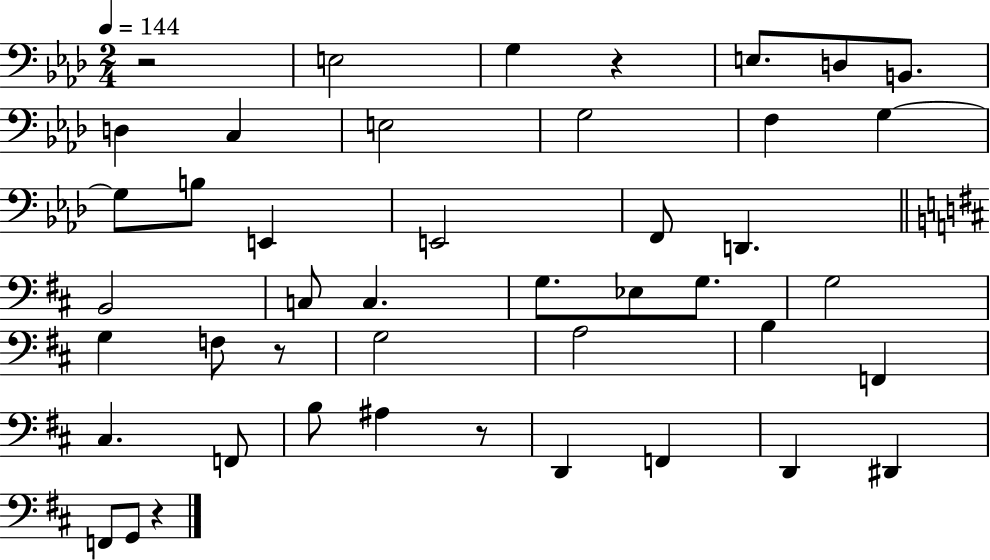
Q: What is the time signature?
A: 2/4